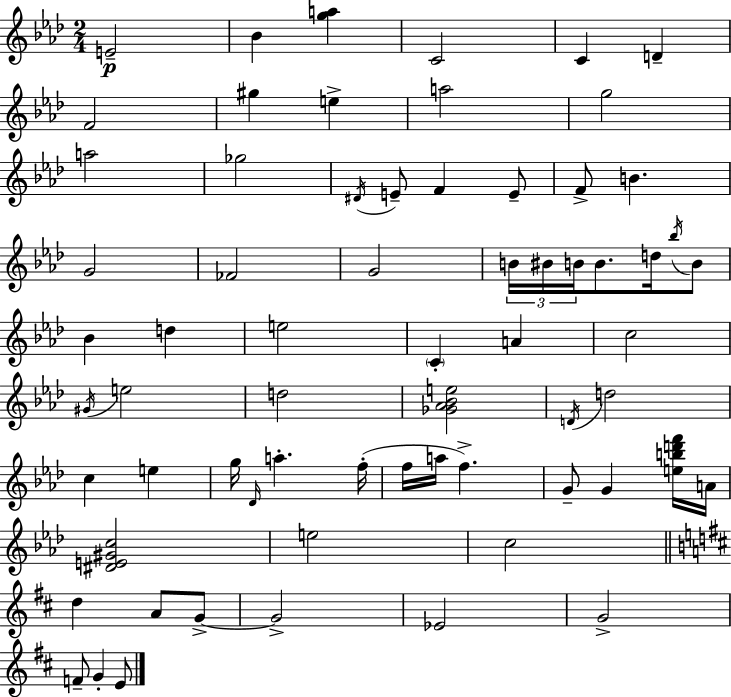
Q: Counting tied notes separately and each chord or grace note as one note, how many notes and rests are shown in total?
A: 66